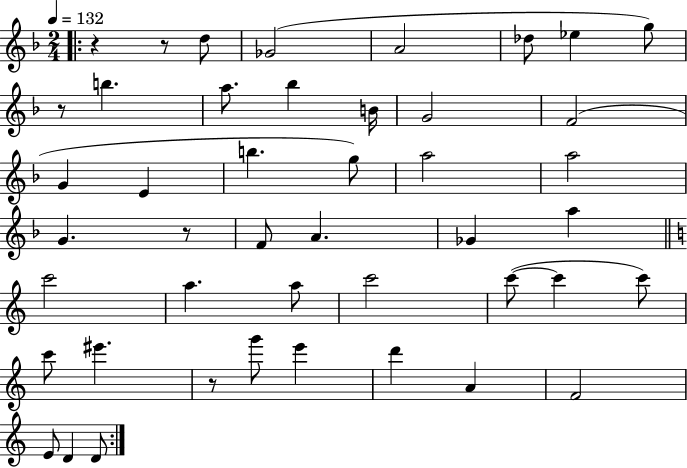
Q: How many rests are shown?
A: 5